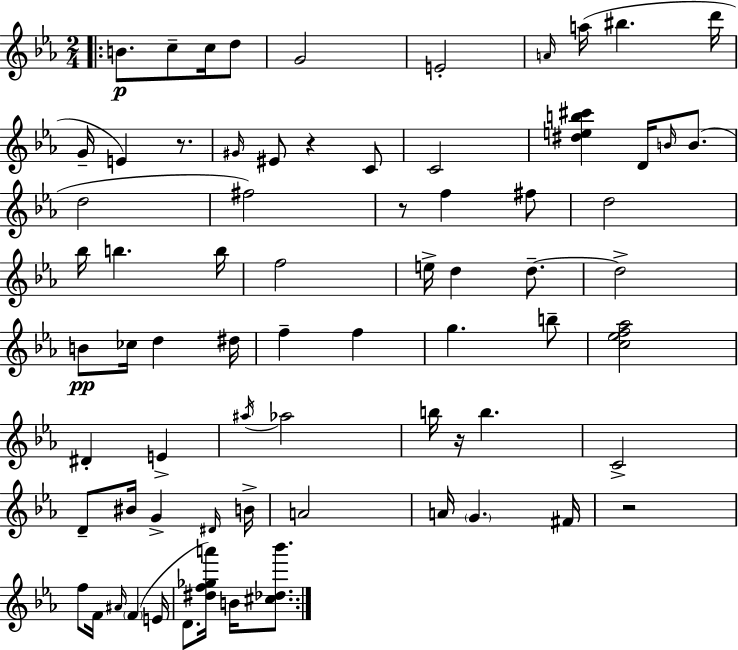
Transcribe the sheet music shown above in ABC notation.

X:1
T:
M:2/4
L:1/8
K:Cm
|: !p!=B3/2 !tenuto!c c/2 d | G4 | .=E4 | {=A/2} (=a/2 ^b3 d'/2 |
!tenuto!G/2 =E2) z3/2 | {^G/2} ^E z2 C | C4 | [^d=e=b^c']2 =D/2 {=B/2} (=B3/2 |
d4 | ^f4) | z f2 ^f | d4 |
b/2 =b3 =b/2 | f4 | !accent!=e/2 d2 !tenuto!d3/2- | !accent!d4 |
!pp!=B _c/2 d2 ^d/2 | !tenuto!f2 f2 | g3 !tenuto!=b | [cefa]4 |
.^D2 !accent!=E2 | {/^a/2} _a4 | =b/2 z/2 =b3 | !accent!C4 |
!tenuto!D ^B/2 !accent!G2 {^D/2} !accent!=B/2 | =A4 | =A/2 G3 ^F/2 | z4 |
f F/2 {^A/2} (F2 =E/2 | D3/2 [^df_g=a']/2) =B/2 [^c_d_b']3/2 :|